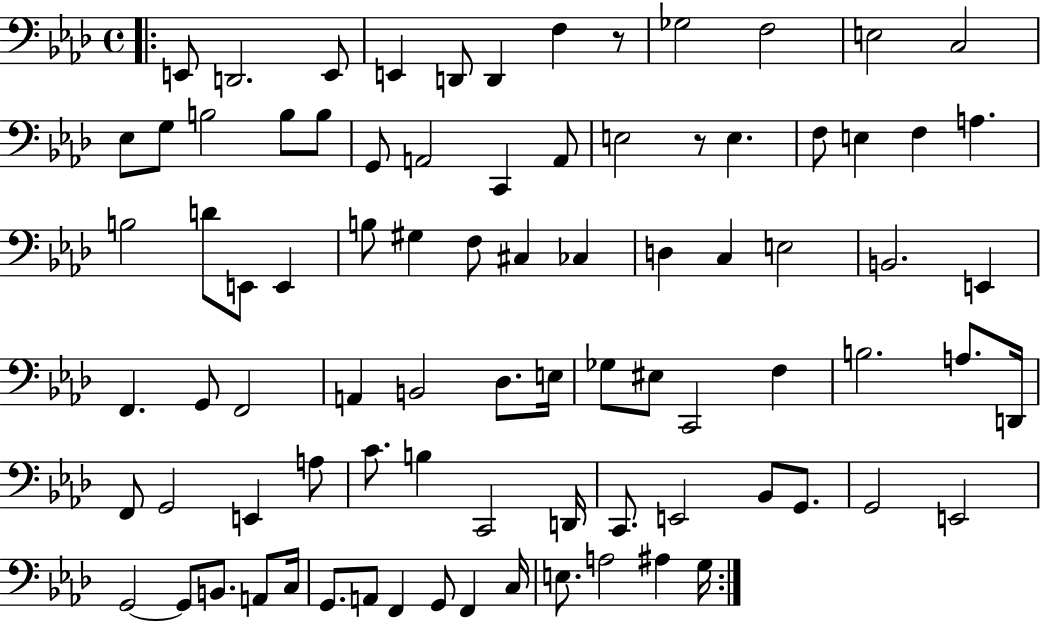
E2/e D2/h. E2/e E2/q D2/e D2/q F3/q R/e Gb3/h F3/h E3/h C3/h Eb3/e G3/e B3/h B3/e B3/e G2/e A2/h C2/q A2/e E3/h R/e E3/q. F3/e E3/q F3/q A3/q. B3/h D4/e E2/e E2/q B3/e G#3/q F3/e C#3/q Cb3/q D3/q C3/q E3/h B2/h. E2/q F2/q. G2/e F2/h A2/q B2/h Db3/e. E3/s Gb3/e E#3/e C2/h F3/q B3/h. A3/e. D2/s F2/e G2/h E2/q A3/e C4/e. B3/q C2/h D2/s C2/e. E2/h Bb2/e G2/e. G2/h E2/h G2/h G2/e B2/e. A2/e C3/s G2/e. A2/e F2/q G2/e F2/q C3/s E3/e. A3/h A#3/q G3/s